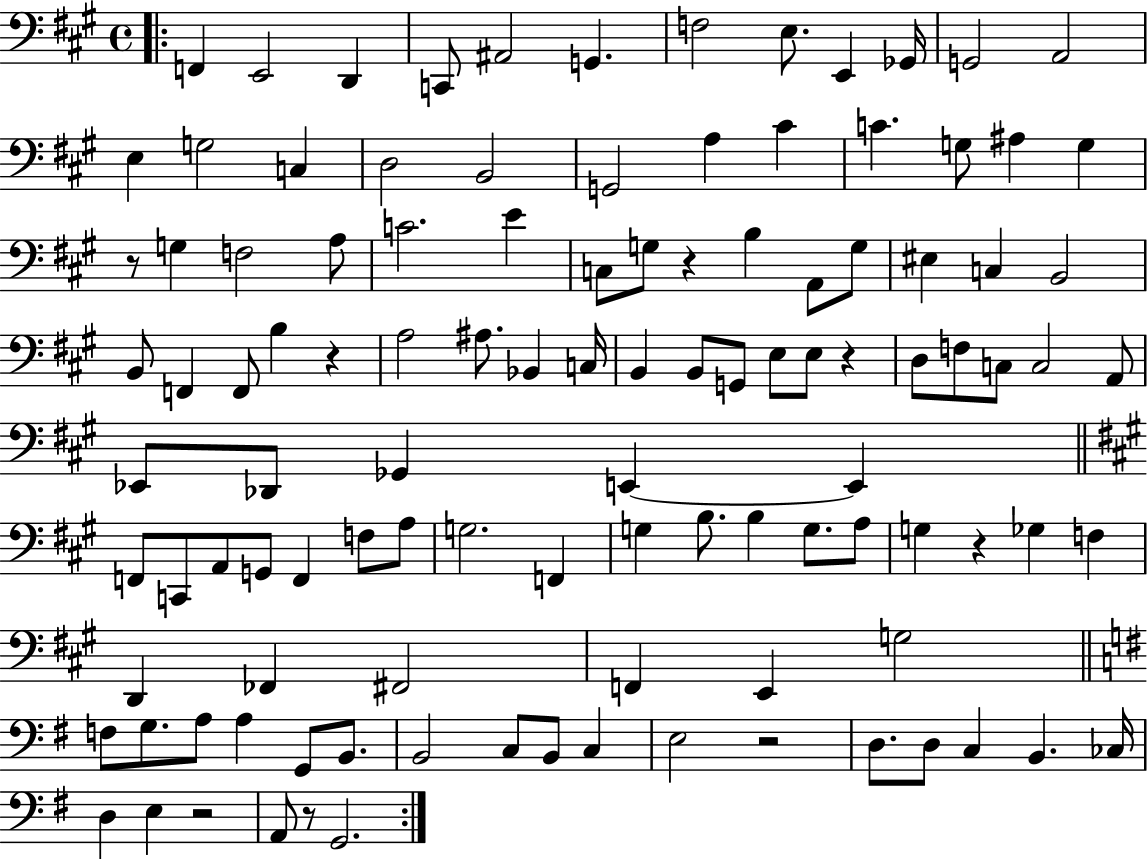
F2/q E2/h D2/q C2/e A#2/h G2/q. F3/h E3/e. E2/q Gb2/s G2/h A2/h E3/q G3/h C3/q D3/h B2/h G2/h A3/q C#4/q C4/q. G3/e A#3/q G3/q R/e G3/q F3/h A3/e C4/h. E4/q C3/e G3/e R/q B3/q A2/e G3/e E#3/q C3/q B2/h B2/e F2/q F2/e B3/q R/q A3/h A#3/e. Bb2/q C3/s B2/q B2/e G2/e E3/e E3/e R/q D3/e F3/e C3/e C3/h A2/e Eb2/e Db2/e Gb2/q E2/q E2/q F2/e C2/e A2/e G2/e F2/q F3/e A3/e G3/h. F2/q G3/q B3/e. B3/q G3/e. A3/e G3/q R/q Gb3/q F3/q D2/q Fb2/q F#2/h F2/q E2/q G3/h F3/e G3/e. A3/e A3/q G2/e B2/e. B2/h C3/e B2/e C3/q E3/h R/h D3/e. D3/e C3/q B2/q. Cb3/s D3/q E3/q R/h A2/e R/e G2/h.